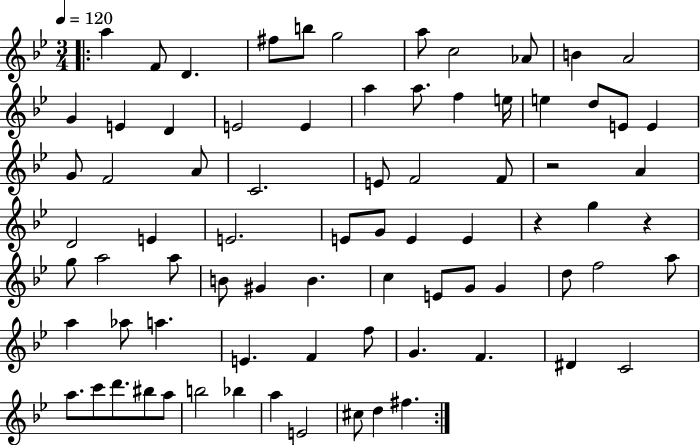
{
  \clef treble
  \numericTimeSignature
  \time 3/4
  \key bes \major
  \tempo 4 = 120
  \repeat volta 2 { \bar ".|:" a''4 f'8 d'4. | fis''8 b''8 g''2 | a''8 c''2 aes'8 | b'4 a'2 | \break g'4 e'4 d'4 | e'2 e'4 | a''4 a''8. f''4 e''16 | e''4 d''8 e'8 e'4 | \break g'8 f'2 a'8 | c'2. | e'8 f'2 f'8 | r2 a'4 | \break d'2 e'4 | e'2. | e'8 g'8 e'4 e'4 | r4 g''4 r4 | \break g''8 a''2 a''8 | b'8 gis'4 b'4. | c''4 e'8 g'8 g'4 | d''8 f''2 a''8 | \break a''4 aes''8 a''4. | e'4. f'4 f''8 | g'4. f'4. | dis'4 c'2 | \break a''8. c'''8 d'''8. bis''8 a''8 | b''2 bes''4 | a''4 e'2 | cis''8 d''4 fis''4. | \break }
}